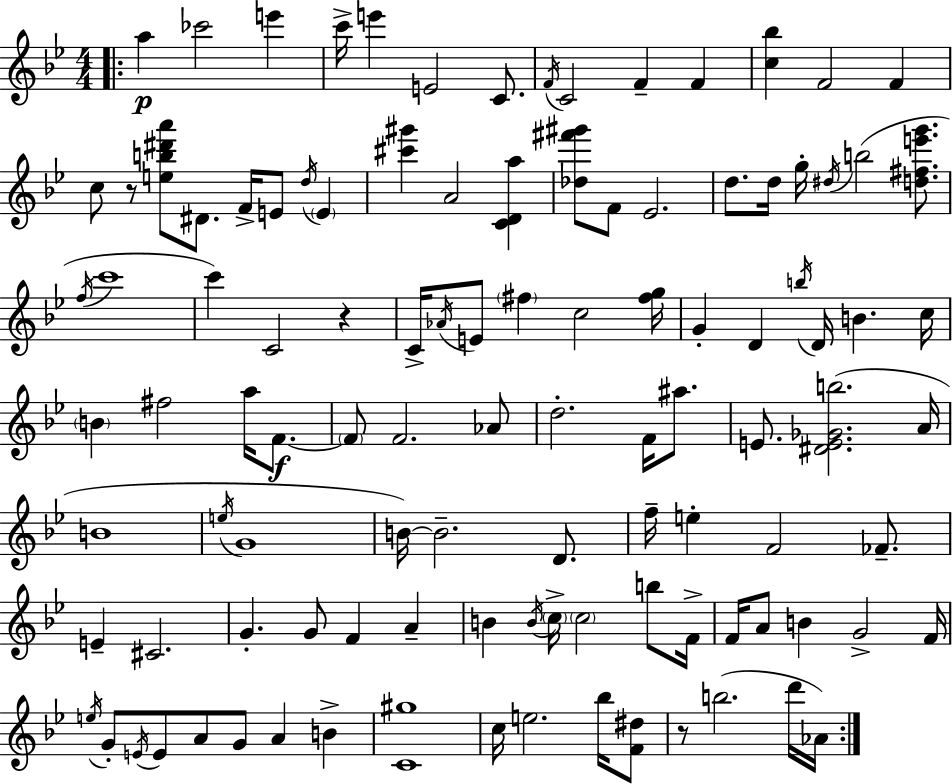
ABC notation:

X:1
T:
M:4/4
L:1/8
K:Gm
|: !p!a2 _c'4 =e'2 | !accent!c'/2 =e'2 =E4 C3/2 | {/F/2} C4 !tenuto!F2 F2 | [cb]2 F4 F2 |
c z [=e=b^d'a'] ^D3/2 !accent!F/2 =E {/=d/2} =E2 | [^c'^g']2 A4 [=CDa]2 | [_d^f'^g'] =F E6 | d3/2 d/2 .g/2 {/^d/2} (=b4 [=d^f=e'g']3/2 |
{/f/2} c'8 | c'2) C4 z2 | !accent!C/2 {/_A/2} =E ^f2 c4 [^fg]/2 | .G2 D2 {/=b/2} D/2 =B3 c/2 |
=B2 ^f4 a/2 !f!=F3/2- | F F6 _A | .d6 F/2 ^a3/2 | =E3/2 ([^D=E_G=b]6 A/2 |
=B8 | {/=e/2} G8 | =B/2-) !tenuto!=B6 D3/2 | !tenuto!f/2 .=e2 F4 !tenuto!_F3/2 |
!tenuto!=E2 ^C6 | .G3 G F2 !tenuto!A2 | =B2 {/=B/2} !accent!c/2 c4 =b !accent!F/2 | F/2 A =B2 !accent!G4 F/2 |
{/=e/2} .G {/=E/2} =E A G A2 !accent!=B2 | [C^g]8 | c/2 =e6 b/2 [F^d] | z (=b6 d'/2 _A/2) :|